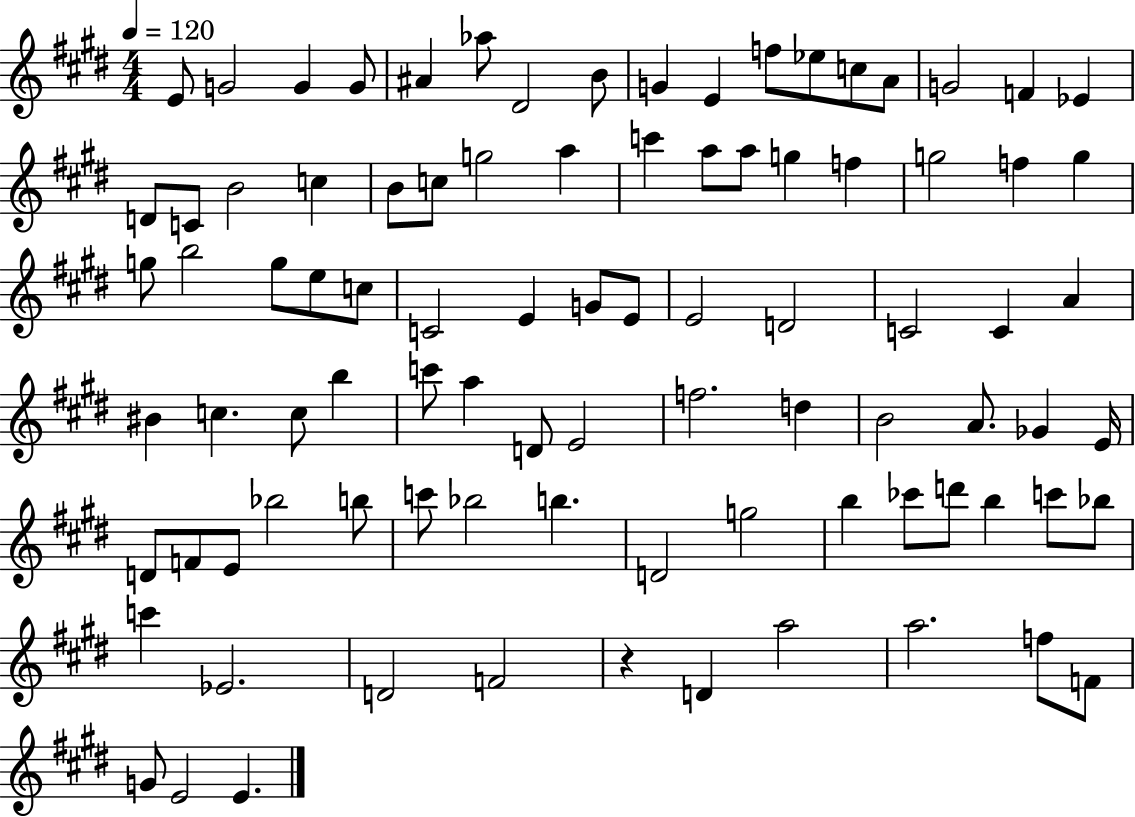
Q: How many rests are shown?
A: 1